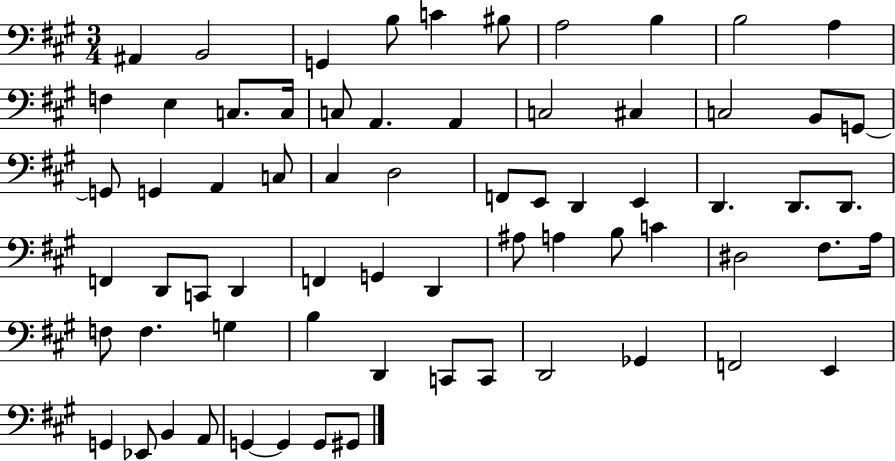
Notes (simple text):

A#2/q B2/h G2/q B3/e C4/q B#3/e A3/h B3/q B3/h A3/q F3/q E3/q C3/e. C3/s C3/e A2/q. A2/q C3/h C#3/q C3/h B2/e G2/e G2/e G2/q A2/q C3/e C#3/q D3/h F2/e E2/e D2/q E2/q D2/q. D2/e. D2/e. F2/q D2/e C2/e D2/q F2/q G2/q D2/q A#3/e A3/q B3/e C4/q D#3/h F#3/e. A3/s F3/e F3/q. G3/q B3/q D2/q C2/e C2/e D2/h Gb2/q F2/h E2/q G2/q Eb2/e B2/q A2/e G2/q G2/q G2/e G#2/e